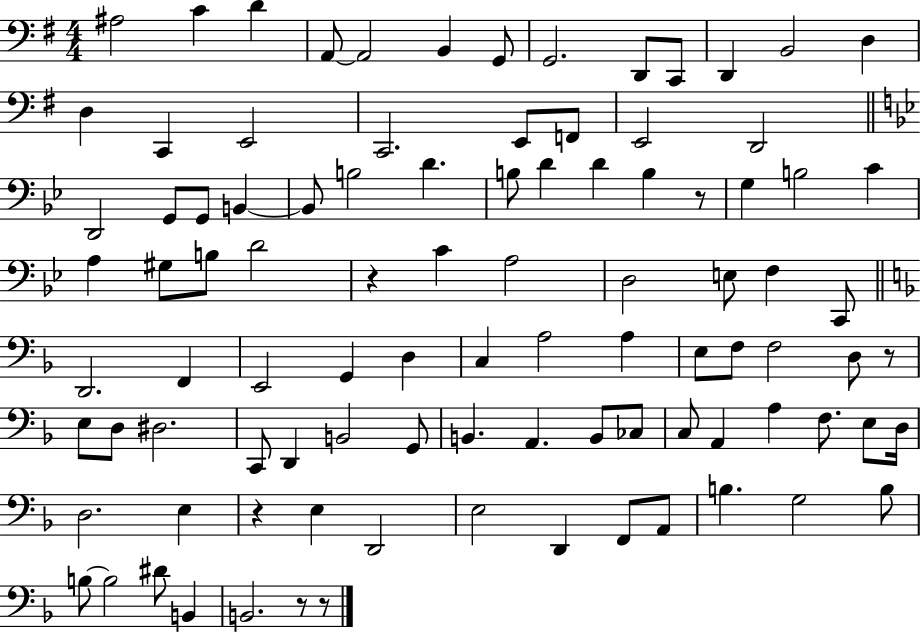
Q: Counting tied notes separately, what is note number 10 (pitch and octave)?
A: C2